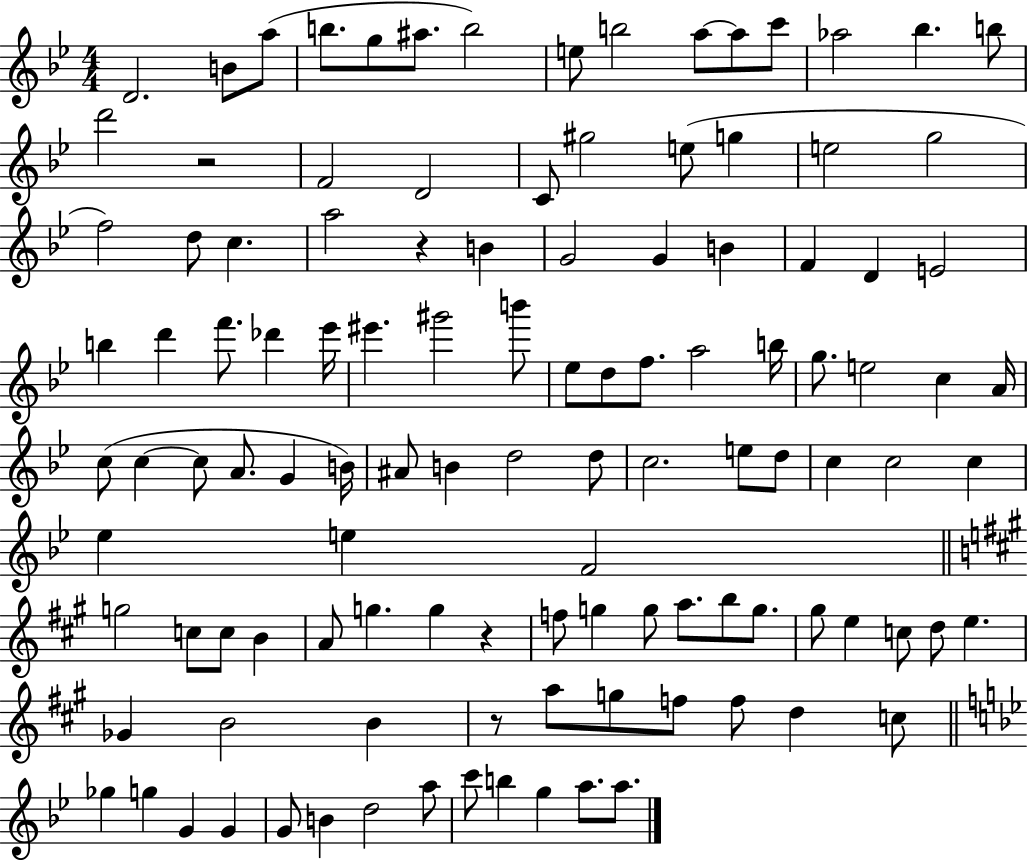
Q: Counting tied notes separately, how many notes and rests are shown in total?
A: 115